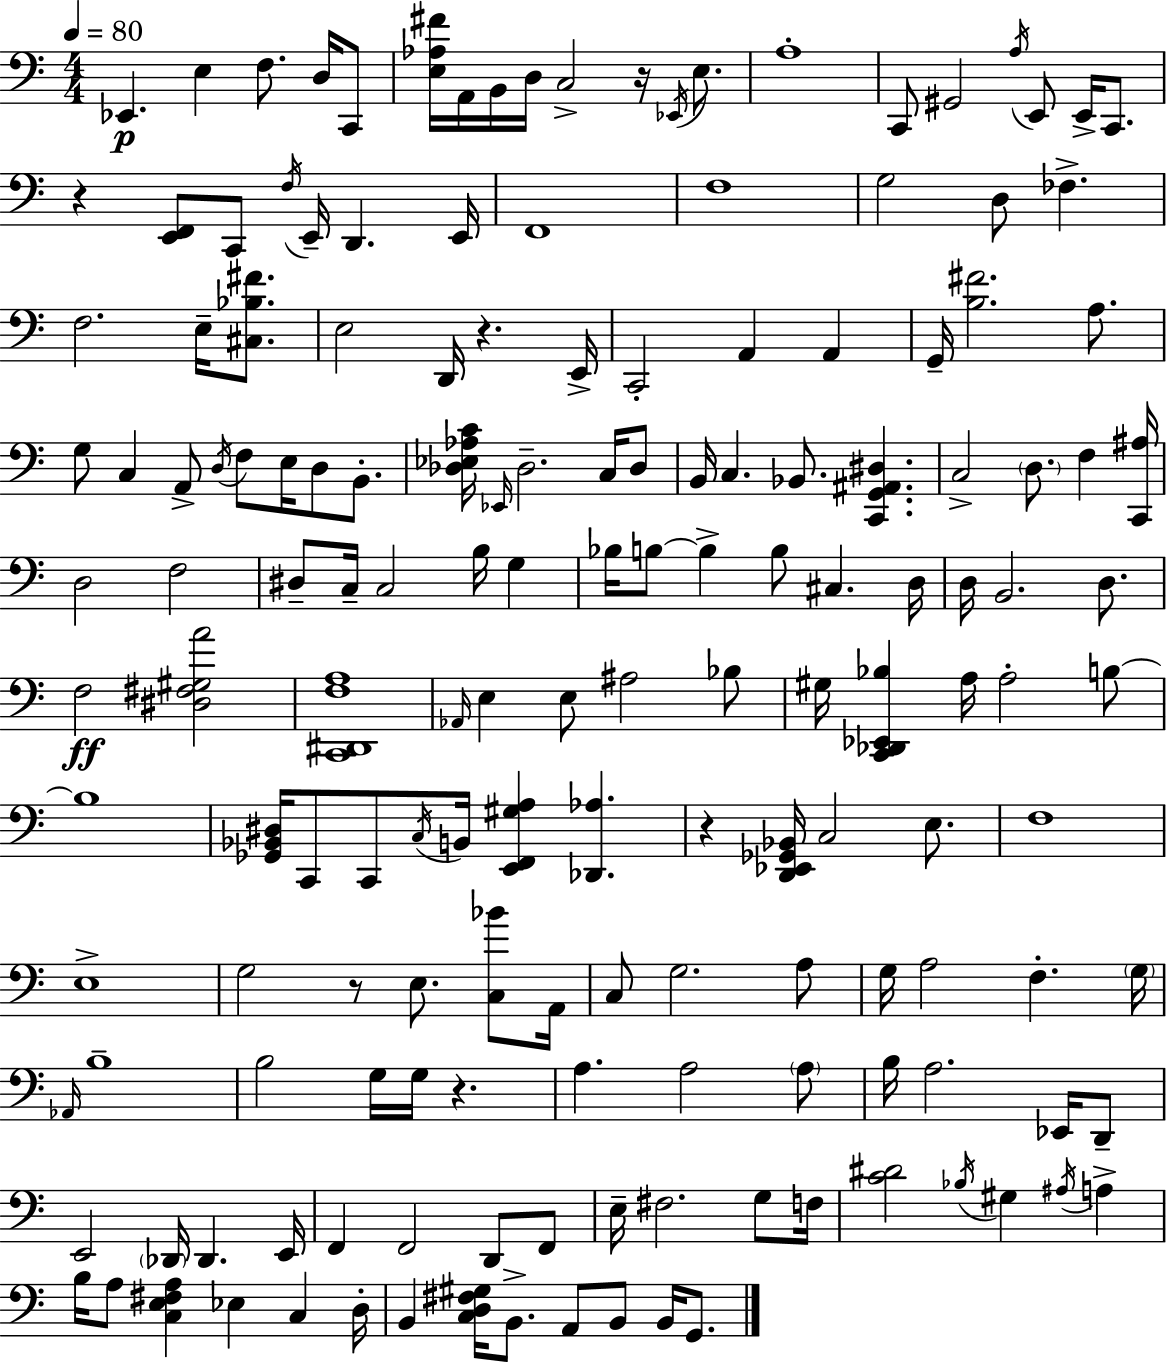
{
  \clef bass
  \numericTimeSignature
  \time 4/4
  \key c \major
  \tempo 4 = 80
  ees,4.\p e4 f8. d16 c,8 | <e aes fis'>16 a,16 b,16 d16 c2-> r16 \acciaccatura { ees,16 } e8. | a1-. | c,8 gis,2 \acciaccatura { a16 } e,8 e,16-> c,8. | \break r4 <e, f,>8 c,8 \acciaccatura { f16 } e,16-- d,4. e,16 | f,1 | f1 | g2 d8 fes4.-> | \break f2. e16-- <cis bes fis'>8. | e2 d,16 r4. e,16-> | c,2-. a,4 a,4 | g,16-- <b fis'>2. a8. | \break g8 c4 a,8-> \acciaccatura { d16 } f8 e16 d8 b,8.-. | <des ees aes c'>16 \grace { ees,16 } des2.-- c16 des8 | b,16 c4. bes,8. <c, g, ais, dis>4. | c2-> \parenthesize d8. f4 <c, ais>16 | \break d2 f2 | dis8-- c16-- c2 b16 g4 | bes16 b8~ b4-> b8 cis4. d16 | d16 b,2. d8. | \break f2\ff <dis fis gis a'>2 | <c, dis, f a>1 | \grace { aes,16 } e4 e8 ais2 bes8 | gis16 <c, des, ees, bes>4 a16 a2-. b8~ | \break b1 | <ges, bes, dis>16 c,8 c,8 \acciaccatura { c16 } b,16 <e, f, gis a>4 <des, aes>4. | r4 <d, ees, ges, bes,>16 c2 e8. | f1 | \break e1-> | g2 r8 e8. <c bes'>8 a,16 | c8 g2. a8 | g16 a2 f4.-. \parenthesize g16 | \break \grace { aes,16 } b1-- | b2 g16 g16 r4. | a4. a2 \parenthesize a8 | b16 a2. ees,16 d,8-- | \break e,2 \parenthesize des,16 des,4. e,16 | f,4 f,2 d,8 f,8 | e16-- fis2. g8 f16 | <c' dis'>2 \acciaccatura { bes16 } gis4 \acciaccatura { ais16 } a4-> | \break b16 a8 <c e fis a>4 ees4 c4 d16-. | b,4 <c d fis gis>16 b,8.-> a,8 b,8 b,16 g,8. | \bar "|."
}